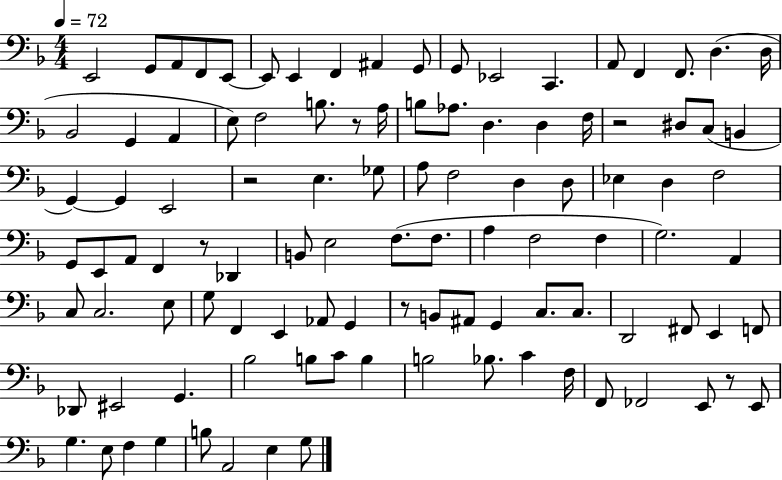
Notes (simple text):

E2/h G2/e A2/e F2/e E2/e E2/e E2/q F2/q A#2/q G2/e G2/e Eb2/h C2/q. A2/e F2/q F2/e. D3/q. D3/s Bb2/h G2/q A2/q E3/e F3/h B3/e. R/e A3/s B3/e Ab3/e. D3/q. D3/q F3/s R/h D#3/e C3/e B2/q G2/q G2/q E2/h R/h E3/q. Gb3/e A3/e F3/h D3/q D3/e Eb3/q D3/q F3/h G2/e E2/e A2/e F2/q R/e Db2/q B2/e E3/h F3/e. F3/e. A3/q F3/h F3/q G3/h. A2/q C3/e C3/h. E3/e G3/e F2/q E2/q Ab2/e G2/q R/e B2/e A#2/e G2/q C3/e. C3/e. D2/h F#2/e E2/q F2/e Db2/e E#2/h G2/q. Bb3/h B3/e C4/e B3/q B3/h Bb3/e. C4/q F3/s F2/e Fb2/h E2/e R/e E2/e G3/q. E3/e F3/q G3/q B3/e A2/h E3/q G3/e